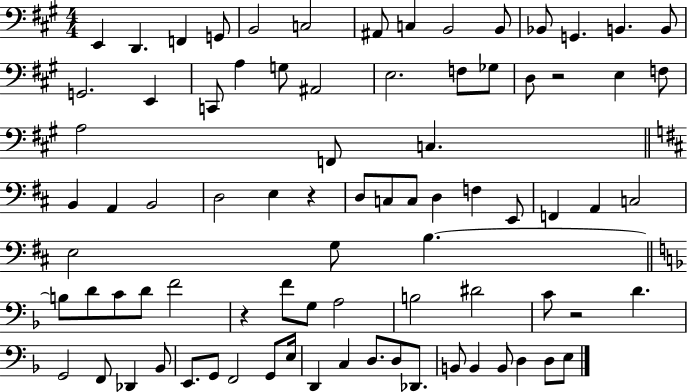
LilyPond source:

{
  \clef bass
  \numericTimeSignature
  \time 4/4
  \key a \major
  e,4 d,4. f,4 g,8 | b,2 c2 | ais,8 c4 b,2 b,8 | bes,8 g,4. b,4. b,8 | \break g,2. e,4 | c,8 a4 g8 ais,2 | e2. f8 ges8 | d8 r2 e4 f8 | \break a2 f,8 c4. | \bar "||" \break \key b \minor b,4 a,4 b,2 | d2 e4 r4 | d8 c8 c8 d4 f4 e,8 | f,4 a,4 c2 | \break e2 g8 b4.~ | \bar "||" \break \key f \major b8 d'8 c'8 d'8 f'2 | r4 f'8 g8 a2 | b2 dis'2 | c'8 r2 d'4. | \break g,2 f,8 des,4 bes,8 | e,8. g,8 f,2 g,8 e16 | d,4 c4 d8. d8 des,8. | b,8 b,4 b,8 d4 d8 e8 | \break \bar "|."
}